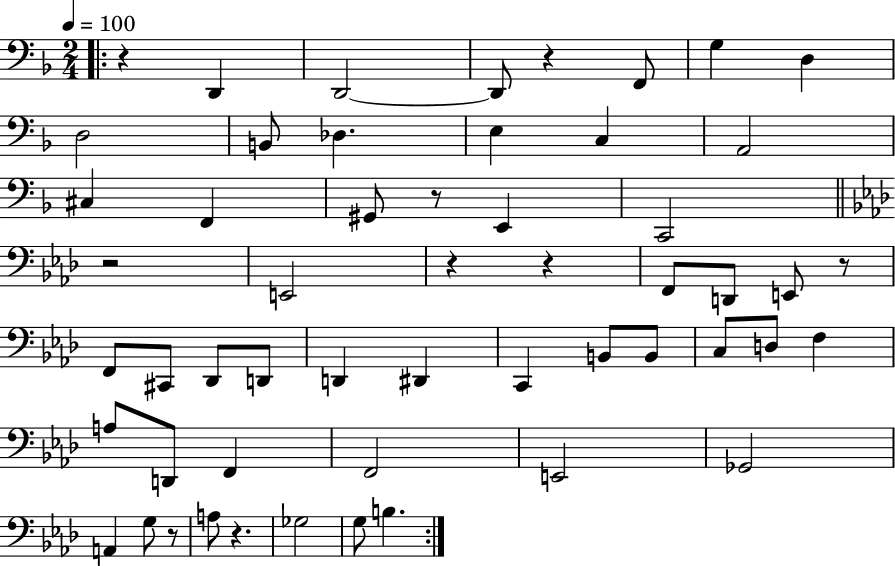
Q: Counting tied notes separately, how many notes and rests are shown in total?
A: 54